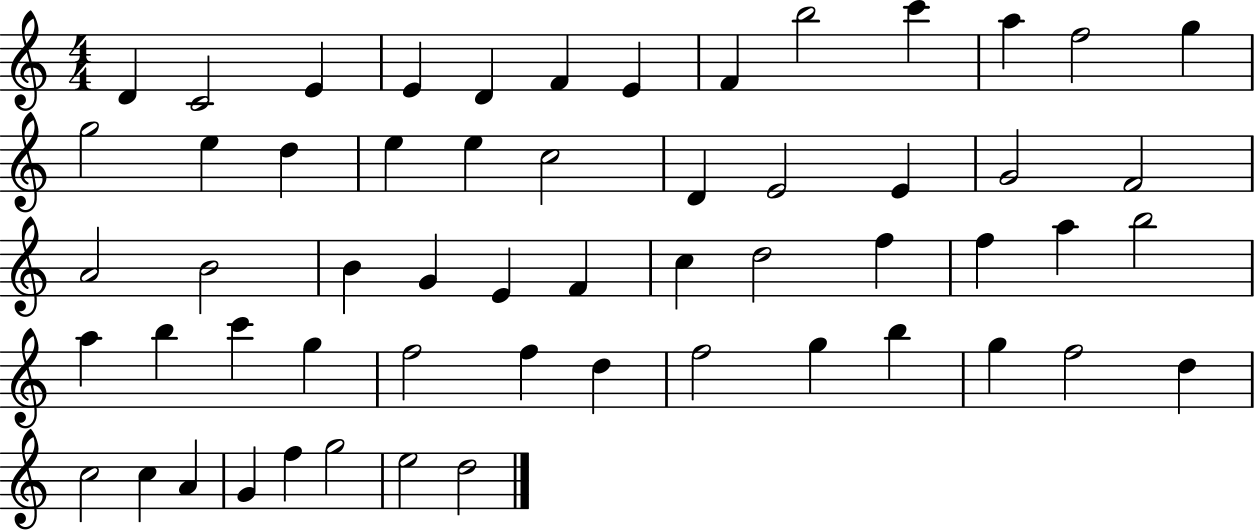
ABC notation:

X:1
T:
M:4/4
L:1/8
K:C
D2 C4 E2 | E2 D2 F2 E2 | F2 b4 c'2 | a2 f4 g2 |
g4 e2 d2 | e2 e2 c4 | D2 E4 E2 | G4 F4 |
A4 B4 | B2 G2 E2 F2 | c2 d4 f2 | f2 a2 b4 |
a2 b2 c'2 g2 | f4 f2 d2 | f4 g2 b2 | g2 f4 d2 |
c4 c2 A2 | G2 f2 g4 | e4 d4 |]